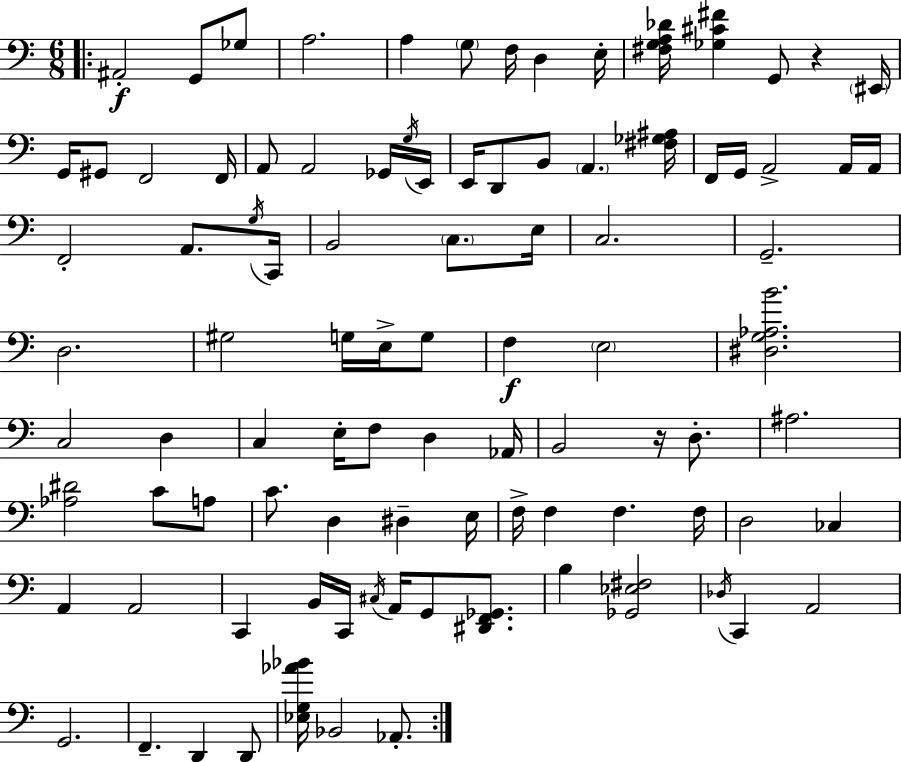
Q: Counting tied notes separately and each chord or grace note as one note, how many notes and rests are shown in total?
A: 95